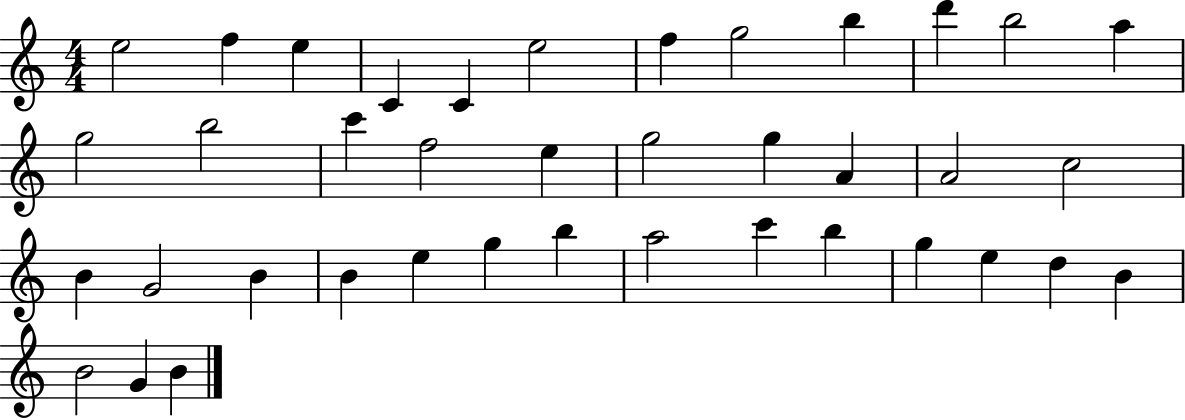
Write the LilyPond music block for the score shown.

{
  \clef treble
  \numericTimeSignature
  \time 4/4
  \key c \major
  e''2 f''4 e''4 | c'4 c'4 e''2 | f''4 g''2 b''4 | d'''4 b''2 a''4 | \break g''2 b''2 | c'''4 f''2 e''4 | g''2 g''4 a'4 | a'2 c''2 | \break b'4 g'2 b'4 | b'4 e''4 g''4 b''4 | a''2 c'''4 b''4 | g''4 e''4 d''4 b'4 | \break b'2 g'4 b'4 | \bar "|."
}